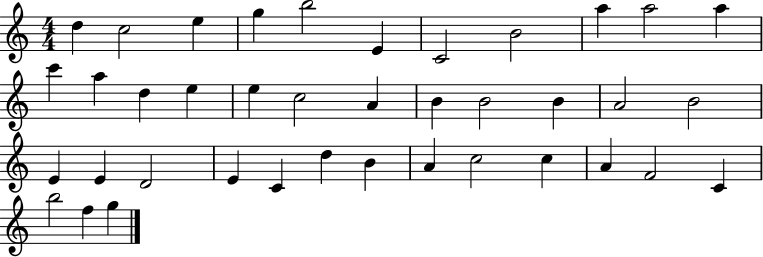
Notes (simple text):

D5/q C5/h E5/q G5/q B5/h E4/q C4/h B4/h A5/q A5/h A5/q C6/q A5/q D5/q E5/q E5/q C5/h A4/q B4/q B4/h B4/q A4/h B4/h E4/q E4/q D4/h E4/q C4/q D5/q B4/q A4/q C5/h C5/q A4/q F4/h C4/q B5/h F5/q G5/q